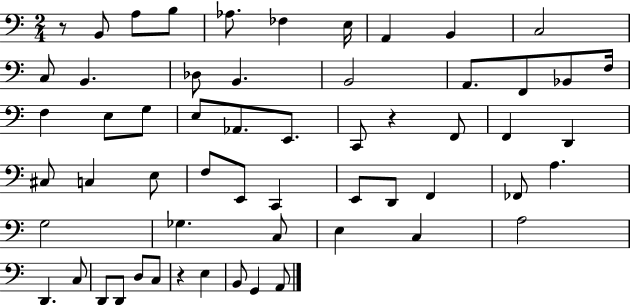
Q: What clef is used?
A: bass